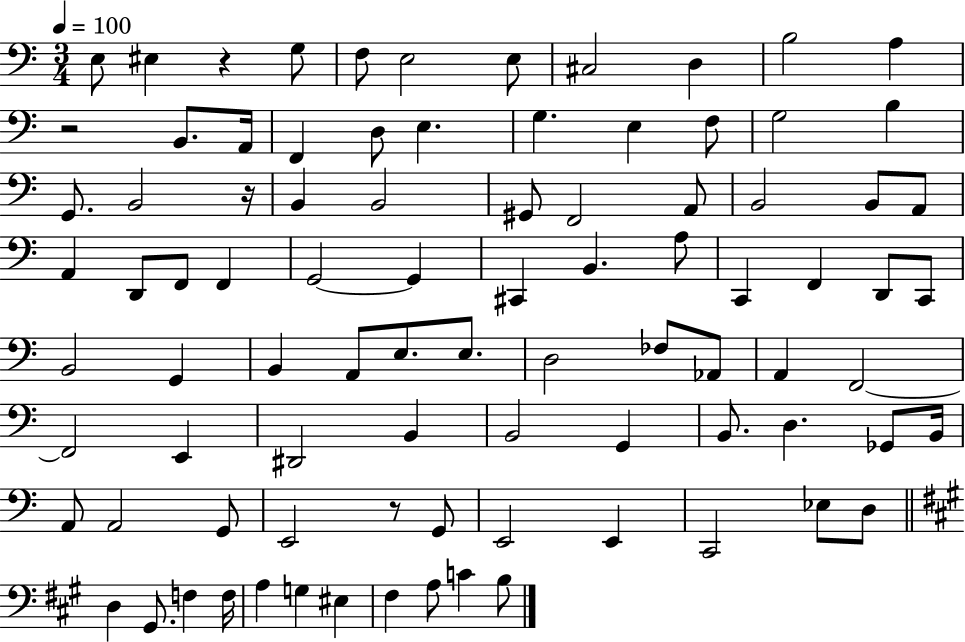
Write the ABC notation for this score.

X:1
T:
M:3/4
L:1/8
Q:1/4=100
K:C clef=bass
E, ^E,2 z2 G, | F, E,4 E, | ^C,4 D,2 | B,4 A,2 |
z4 B,,3/2 A,,/2 | F,,2 D, E,3 | G,3 E,2 F, | G,4 B,2 |
G,,3/2 B,,4 z/2 | B,,2 B,,4 | ^G,, F,,4 A,, | B,,4 B,, A,, |
A,,2 D,, F,, F,,2 | G,,4- G,,2 | ^C,,2 B,,3 A, | C,,2 F,,2 D,, C,, |
B,,4 G,,2 | B,,2 A,, E,3/2 E,3/2 | D,4 _F, _A,, | A,,2 F,,4- |
F,,4 E,,2 | ^D,,4 B,,2 | B,,4 G,,2 | B,,3/2 D,3 _G,, B,,/2 |
A,, A,,4 G,, | E,,4 z G,, | E,,4 E,,2 | C,,4 _E, D, ||
K:A clef=bass
D,2 G,,3/2 =F,2 =F,/2 | A,2 =G,2 ^E,2 | F,2 A, =C2 B, |]